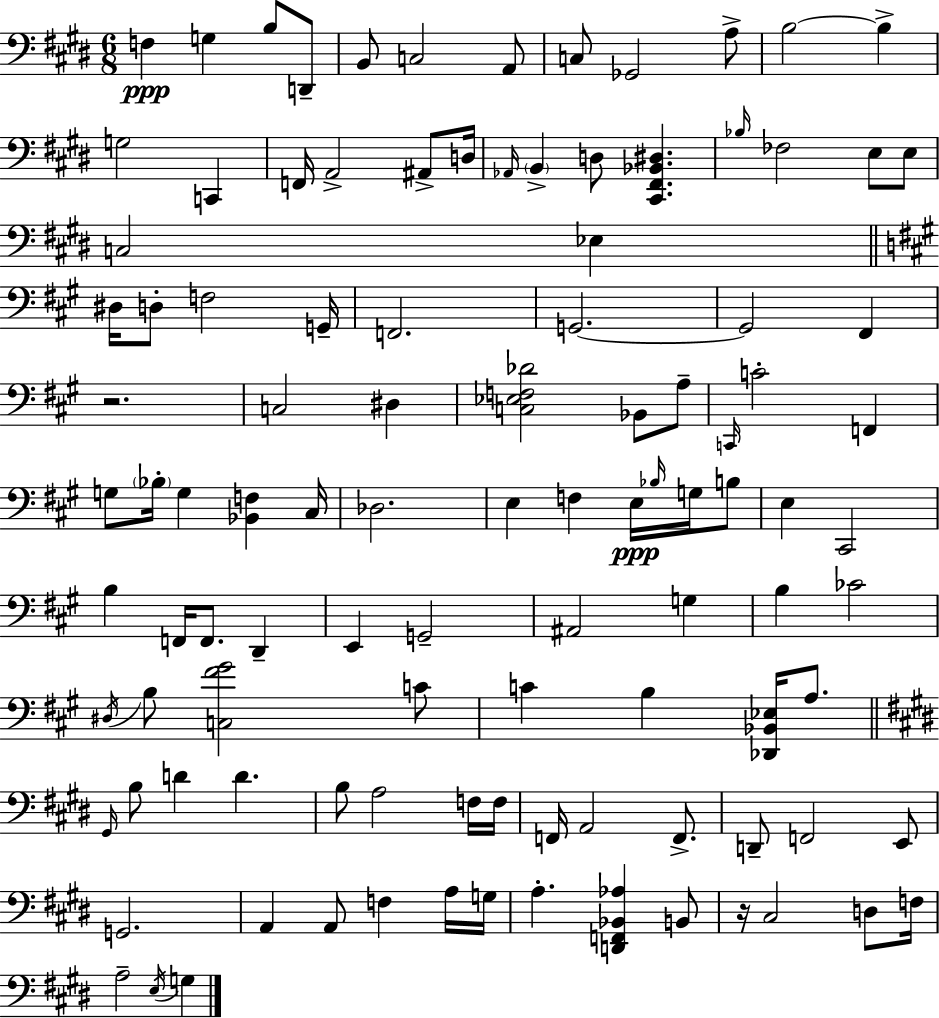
F3/q G3/q B3/e D2/e B2/e C3/h A2/e C3/e Gb2/h A3/e B3/h B3/q G3/h C2/q F2/s A2/h A#2/e D3/s {Ab2/s} B2/q D3/e [C#2,F#2,Bb2,D#3]/q. {Bb3/s} Fb3/h E3/e E3/e C3/h Eb3/q D#3/s D3/e F3/h G2/s F2/h. G2/h. G2/h F#2/q R/h. C3/h D#3/q [C3,Eb3,F3,Db4]/h Bb2/e A3/e {C2/s} C4/h F2/q G3/e Bb3/s G3/q [Bb2,F3]/q C#3/s Db3/h. E3/q F3/q E3/s {Bb3/s} G3/s B3/e E3/q C#2/h B3/q F2/s F2/e. D2/q E2/q G2/h A#2/h G3/q B3/q Cb4/h {D#3/s} B3/e [C3,F#4,G#4]/h C4/e C4/q B3/q [Db2,Bb2,Eb3]/s A3/e. {G#2/s} B3/e D4/q D4/q. B3/e A3/h F3/s F3/s F2/s A2/h F2/e. D2/e F2/h E2/e G2/h. A2/q A2/e F3/q A3/s G3/s A3/q. [D2,F2,Bb2,Ab3]/q B2/e R/s C#3/h D3/e F3/s A3/h {E3/s} G3/q